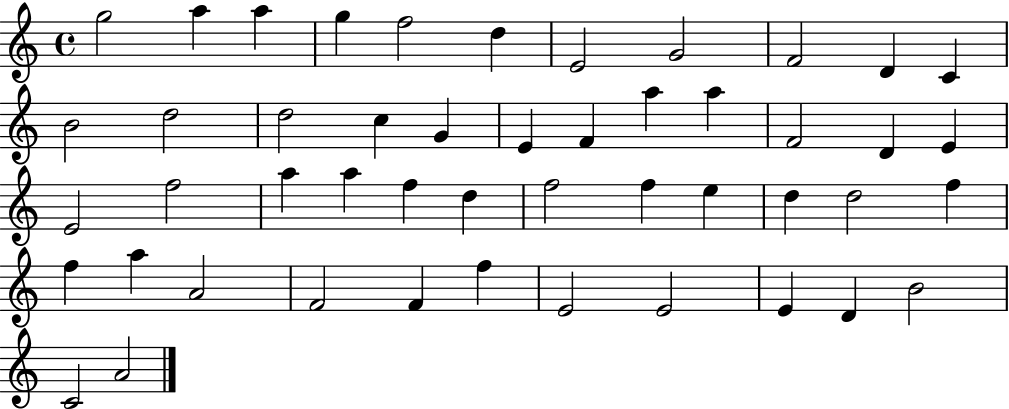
{
  \clef treble
  \time 4/4
  \defaultTimeSignature
  \key c \major
  g''2 a''4 a''4 | g''4 f''2 d''4 | e'2 g'2 | f'2 d'4 c'4 | \break b'2 d''2 | d''2 c''4 g'4 | e'4 f'4 a''4 a''4 | f'2 d'4 e'4 | \break e'2 f''2 | a''4 a''4 f''4 d''4 | f''2 f''4 e''4 | d''4 d''2 f''4 | \break f''4 a''4 a'2 | f'2 f'4 f''4 | e'2 e'2 | e'4 d'4 b'2 | \break c'2 a'2 | \bar "|."
}